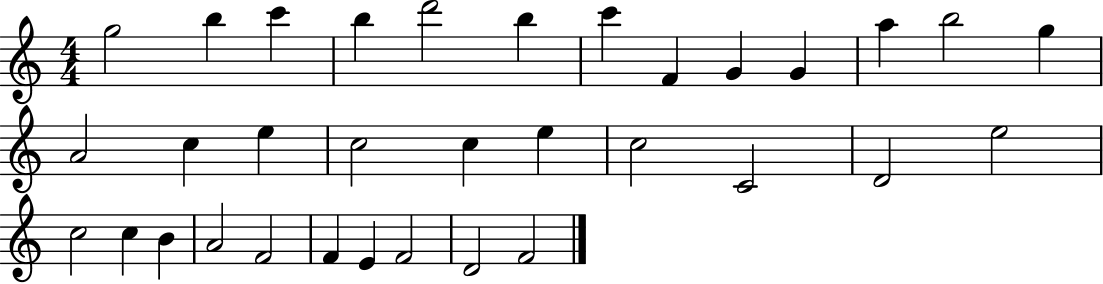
G5/h B5/q C6/q B5/q D6/h B5/q C6/q F4/q G4/q G4/q A5/q B5/h G5/q A4/h C5/q E5/q C5/h C5/q E5/q C5/h C4/h D4/h E5/h C5/h C5/q B4/q A4/h F4/h F4/q E4/q F4/h D4/h F4/h